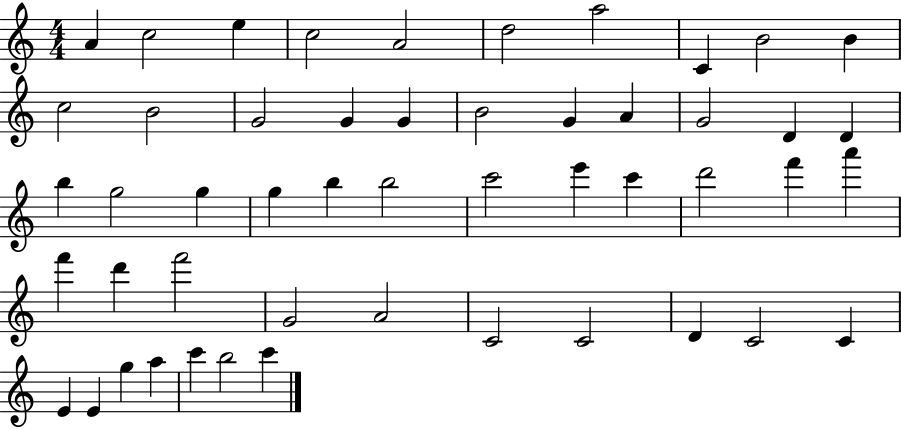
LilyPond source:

{
  \clef treble
  \numericTimeSignature
  \time 4/4
  \key c \major
  a'4 c''2 e''4 | c''2 a'2 | d''2 a''2 | c'4 b'2 b'4 | \break c''2 b'2 | g'2 g'4 g'4 | b'2 g'4 a'4 | g'2 d'4 d'4 | \break b''4 g''2 g''4 | g''4 b''4 b''2 | c'''2 e'''4 c'''4 | d'''2 f'''4 a'''4 | \break f'''4 d'''4 f'''2 | g'2 a'2 | c'2 c'2 | d'4 c'2 c'4 | \break e'4 e'4 g''4 a''4 | c'''4 b''2 c'''4 | \bar "|."
}